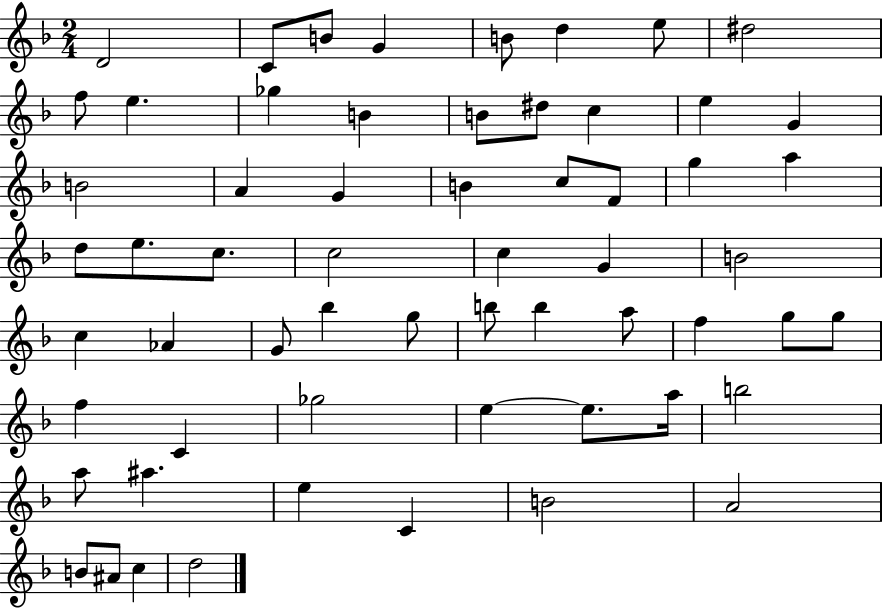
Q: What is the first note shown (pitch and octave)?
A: D4